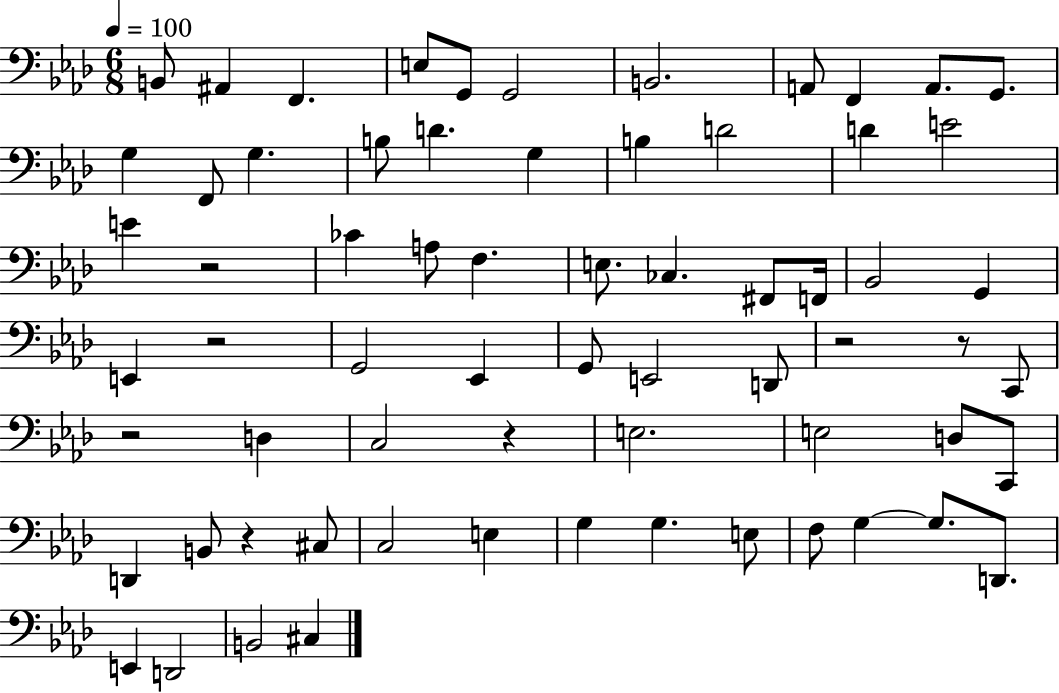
B2/e A#2/q F2/q. E3/e G2/e G2/h B2/h. A2/e F2/q A2/e. G2/e. G3/q F2/e G3/q. B3/e D4/q. G3/q B3/q D4/h D4/q E4/h E4/q R/h Cb4/q A3/e F3/q. E3/e. Cb3/q. F#2/e F2/s Bb2/h G2/q E2/q R/h G2/h Eb2/q G2/e E2/h D2/e R/h R/e C2/e R/h D3/q C3/h R/q E3/h. E3/h D3/e C2/e D2/q B2/e R/q C#3/e C3/h E3/q G3/q G3/q. E3/e F3/e G3/q G3/e. D2/e. E2/q D2/h B2/h C#3/q